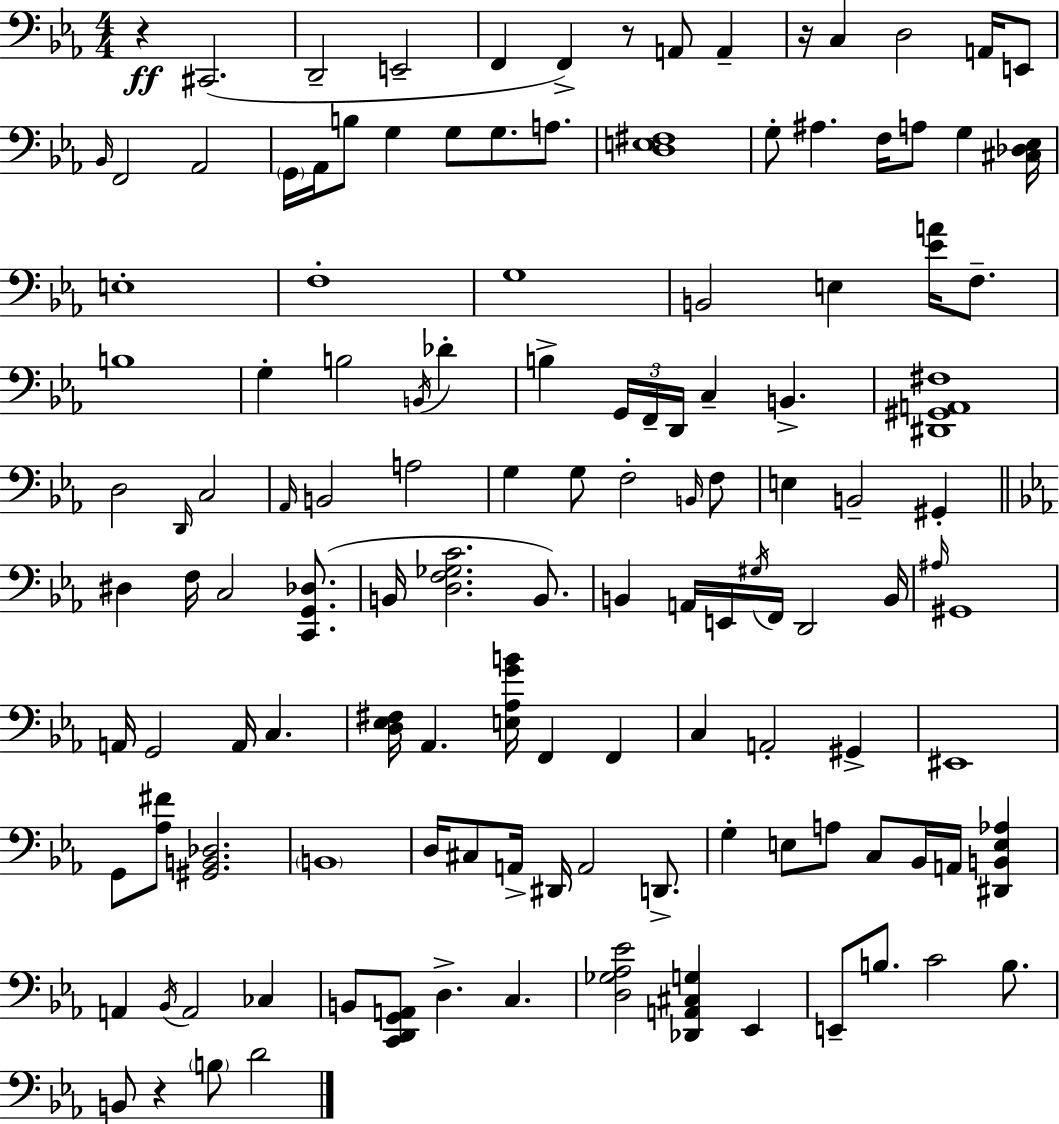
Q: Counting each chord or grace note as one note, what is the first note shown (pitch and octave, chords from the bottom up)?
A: C#2